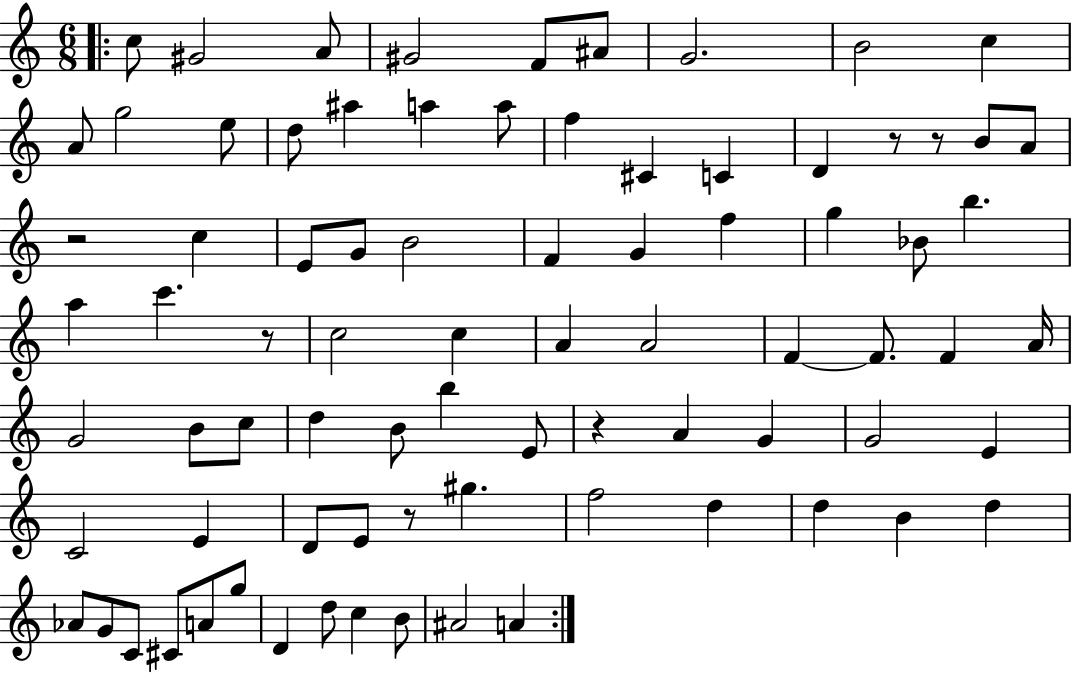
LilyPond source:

{
  \clef treble
  \numericTimeSignature
  \time 6/8
  \key c \major
  \repeat volta 2 { \bar ".|:" c''8 gis'2 a'8 | gis'2 f'8 ais'8 | g'2. | b'2 c''4 | \break a'8 g''2 e''8 | d''8 ais''4 a''4 a''8 | f''4 cis'4 c'4 | d'4 r8 r8 b'8 a'8 | \break r2 c''4 | e'8 g'8 b'2 | f'4 g'4 f''4 | g''4 bes'8 b''4. | \break a''4 c'''4. r8 | c''2 c''4 | a'4 a'2 | f'4~ f'8. f'4 a'16 | \break g'2 b'8 c''8 | d''4 b'8 b''4 e'8 | r4 a'4 g'4 | g'2 e'4 | \break c'2 e'4 | d'8 e'8 r8 gis''4. | f''2 d''4 | d''4 b'4 d''4 | \break aes'8 g'8 c'8 cis'8 a'8 g''8 | d'4 d''8 c''4 b'8 | ais'2 a'4 | }
}